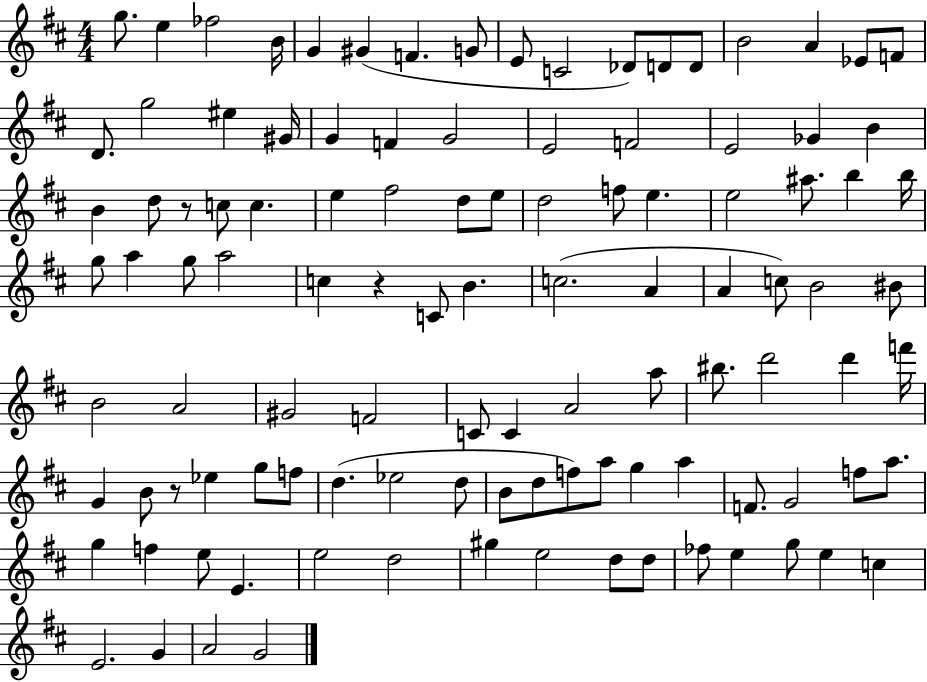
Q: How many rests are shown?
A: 3